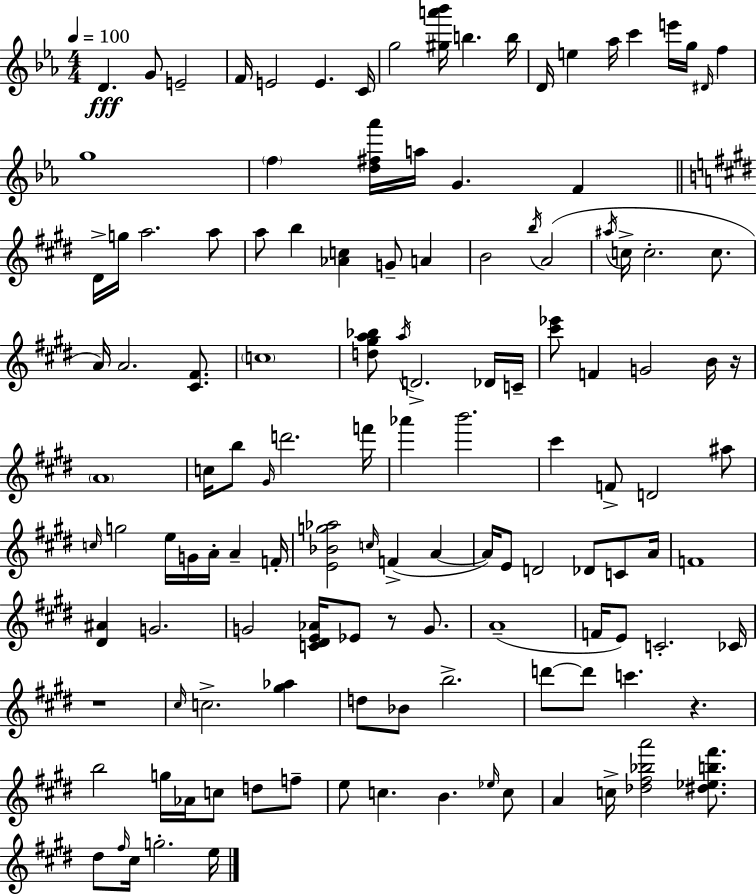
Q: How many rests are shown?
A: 4